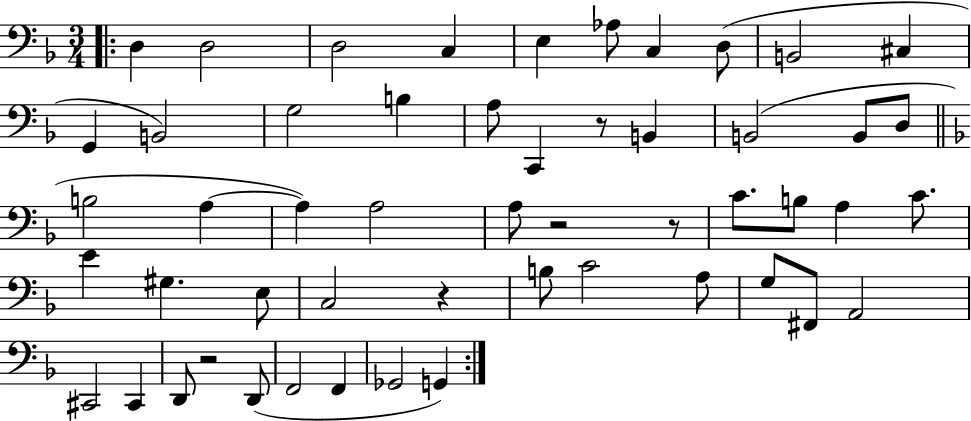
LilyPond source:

{
  \clef bass
  \numericTimeSignature
  \time 3/4
  \key f \major
  \repeat volta 2 { \bar ".|:" d4 d2 | d2 c4 | e4 aes8 c4 d8( | b,2 cis4 | \break g,4 b,2) | g2 b4 | a8 c,4 r8 b,4 | b,2( b,8 d8 | \break \bar "||" \break \key f \major b2 a4~ | a4) a2 | a8 r2 r8 | c'8. b8 a4 c'8. | \break e'4 gis4. e8 | c2 r4 | b8 c'2 a8 | g8 fis,8 a,2 | \break cis,2 cis,4 | d,8 r2 d,8( | f,2 f,4 | ges,2 g,4) | \break }
}